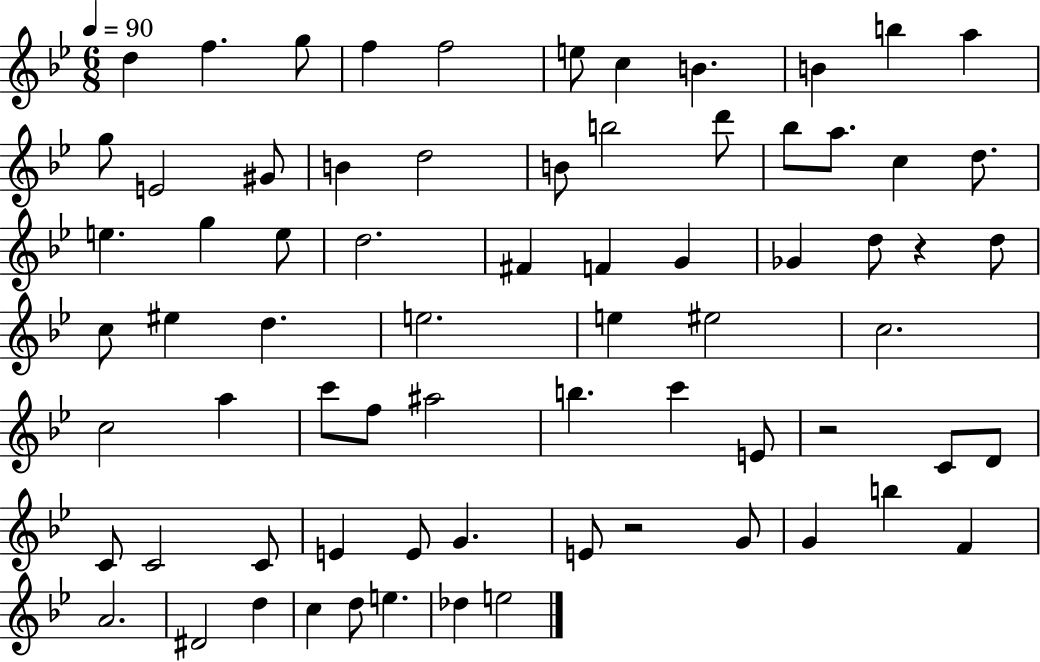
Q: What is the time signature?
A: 6/8